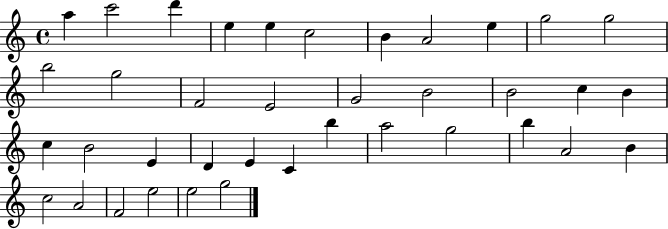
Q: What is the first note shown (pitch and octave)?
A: A5